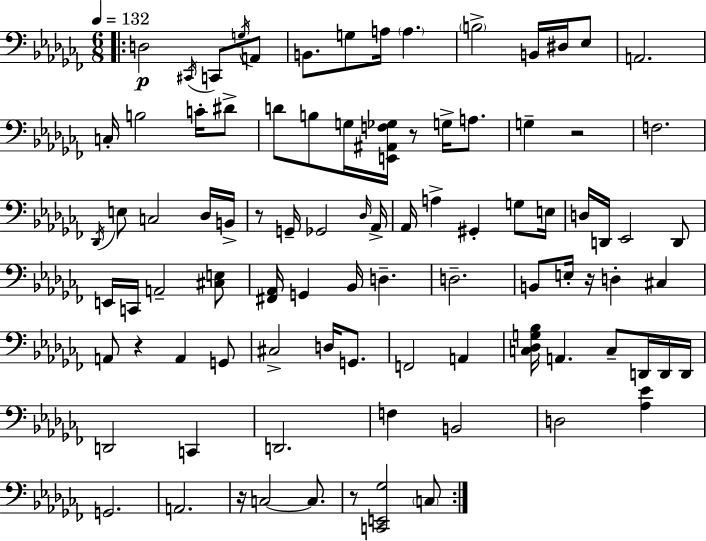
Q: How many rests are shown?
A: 7